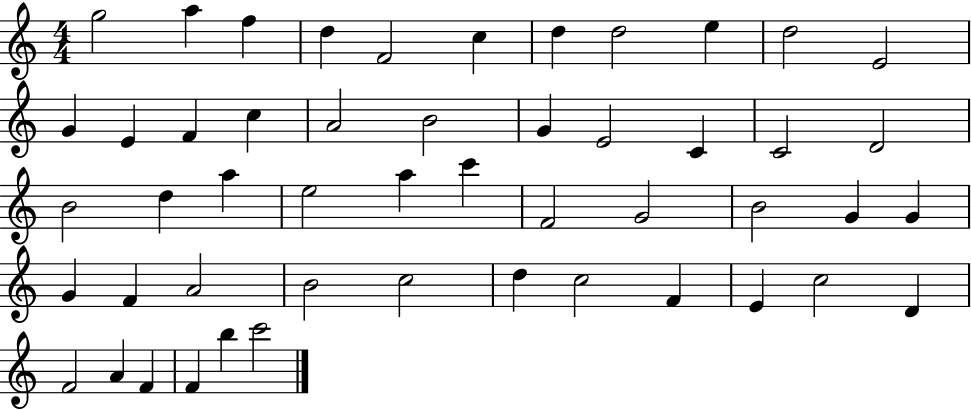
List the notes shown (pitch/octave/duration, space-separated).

G5/h A5/q F5/q D5/q F4/h C5/q D5/q D5/h E5/q D5/h E4/h G4/q E4/q F4/q C5/q A4/h B4/h G4/q E4/h C4/q C4/h D4/h B4/h D5/q A5/q E5/h A5/q C6/q F4/h G4/h B4/h G4/q G4/q G4/q F4/q A4/h B4/h C5/h D5/q C5/h F4/q E4/q C5/h D4/q F4/h A4/q F4/q F4/q B5/q C6/h